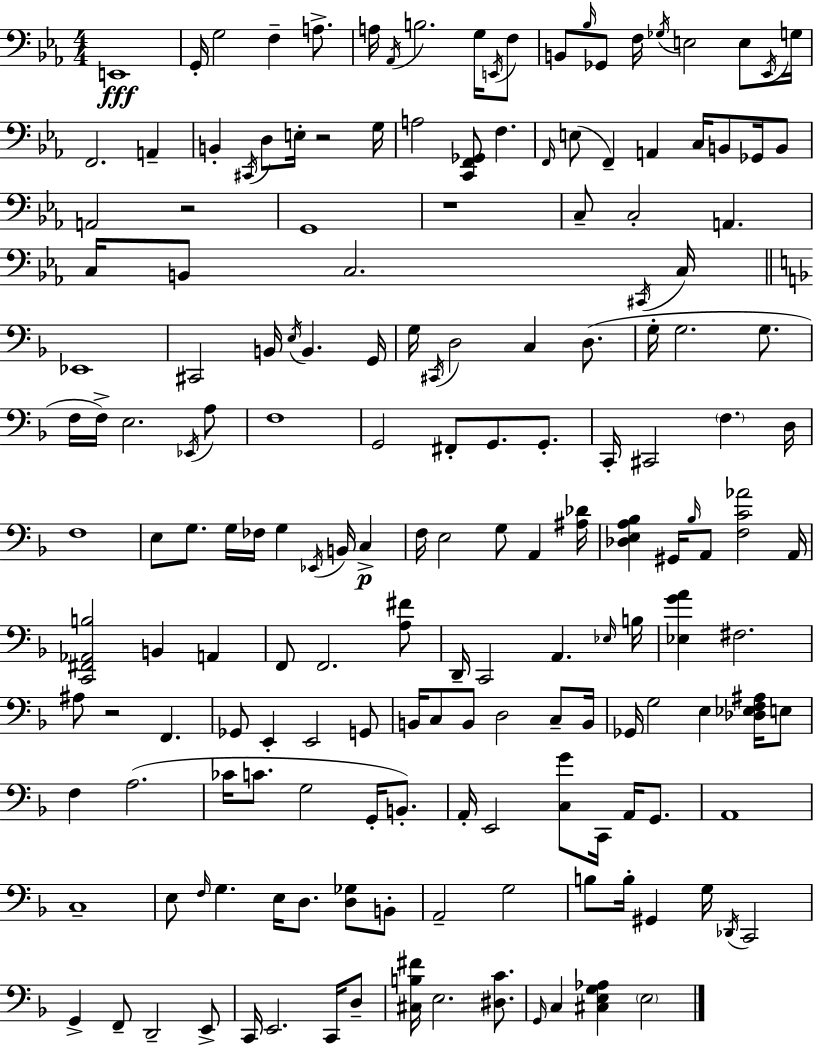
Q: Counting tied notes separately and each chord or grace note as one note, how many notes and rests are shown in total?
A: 175